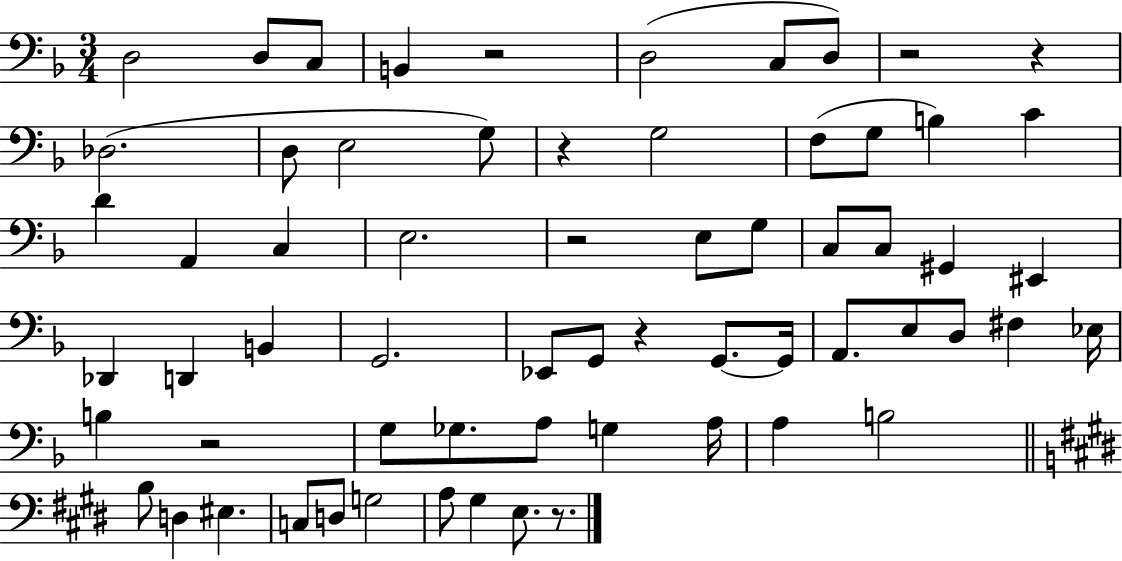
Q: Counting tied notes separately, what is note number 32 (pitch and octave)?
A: G2